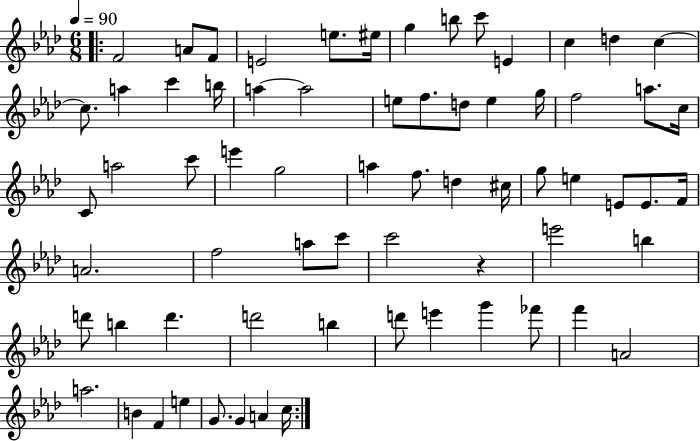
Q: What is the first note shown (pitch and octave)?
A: F4